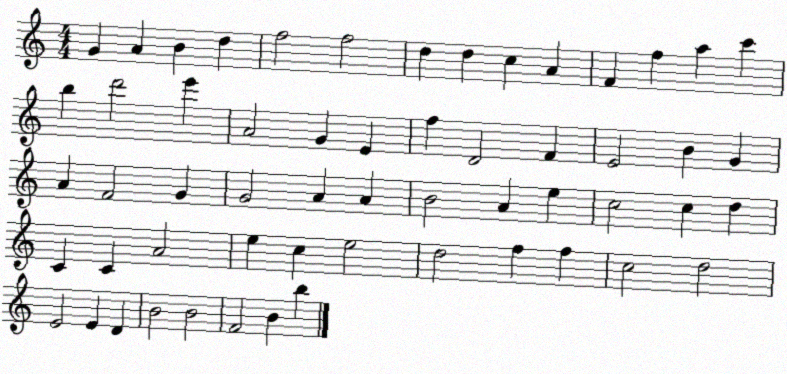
X:1
T:
M:4/4
L:1/8
K:C
G2 A2 B2 d2 | f4 f4 | d2 d2 c2 A2 | F2 f2 a2 c'2 |
b2 d'4 e'2 | A4 G2 E2 | f2 D4 F2 | E4 B2 G2 |
A2 F4 G2 | G4 A2 A2 | B4 A2 e2 | c4 c2 d2 |
C2 C2 A4 | e2 c2 e4 | d4 f2 f2 | c4 d4 |
E4 E2 D2 | B4 B4 | F4 B2 b2 |]